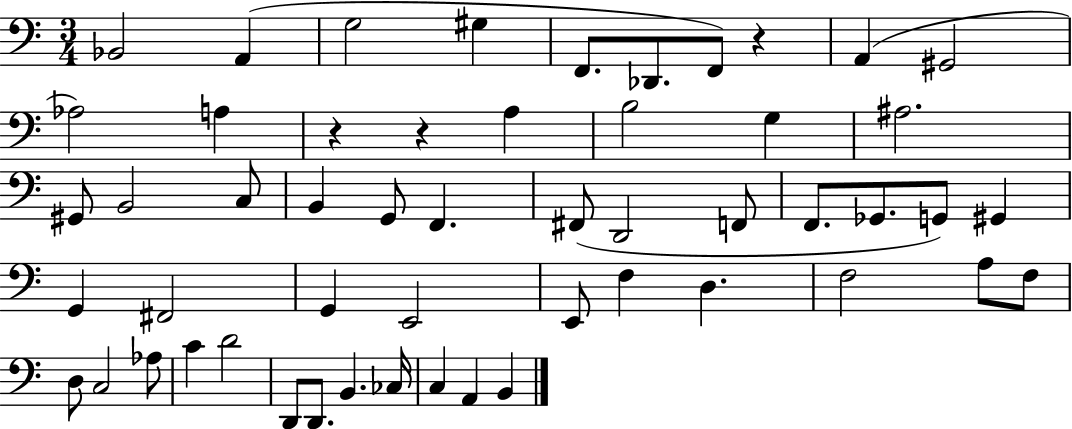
Bb2/h A2/q G3/h G#3/q F2/e. Db2/e. F2/e R/q A2/q G#2/h Ab3/h A3/q R/q R/q A3/q B3/h G3/q A#3/h. G#2/e B2/h C3/e B2/q G2/e F2/q. F#2/e D2/h F2/e F2/e. Gb2/e. G2/e G#2/q G2/q F#2/h G2/q E2/h E2/e F3/q D3/q. F3/h A3/e F3/e D3/e C3/h Ab3/e C4/q D4/h D2/e D2/e. B2/q. Cb3/s C3/q A2/q B2/q